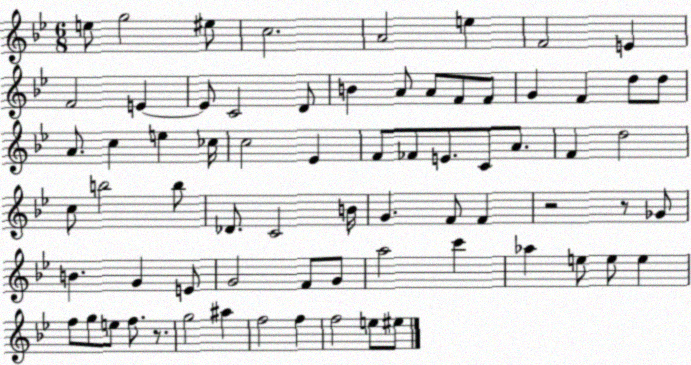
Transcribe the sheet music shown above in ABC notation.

X:1
T:
M:6/8
L:1/8
K:Bb
=e g4 ^e | c6 | A4 =e2 | F4 =E2 |
F4 =E2- | =E C4 D | =B2 A A F F | G2 F2 d d |
A3/2 c2 =e2 _c/2 | c4 E2 | F _F =E3/2 C A3/2 | F2 d4 |
c =b4 =b | _D3/2 C4 =B/2 | G3 F F2 | z4 z _G |
=B3 G2 =E | G4 F G | a4 c'2 | _a2 =e =e =e2 |
f g =e f3/2 z3/2 | g4 ^a2 | f4 f2 | f4 =e ^e |]